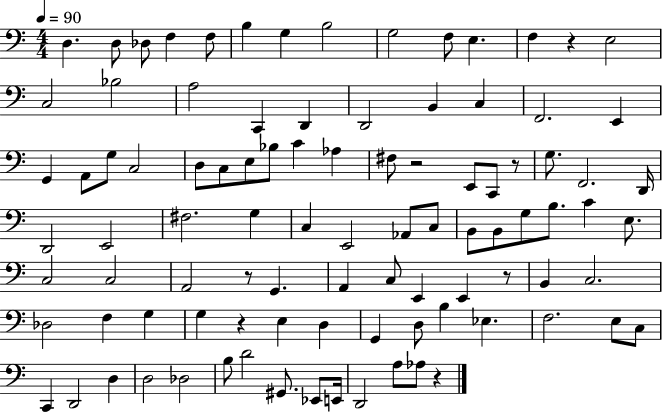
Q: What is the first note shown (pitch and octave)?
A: D3